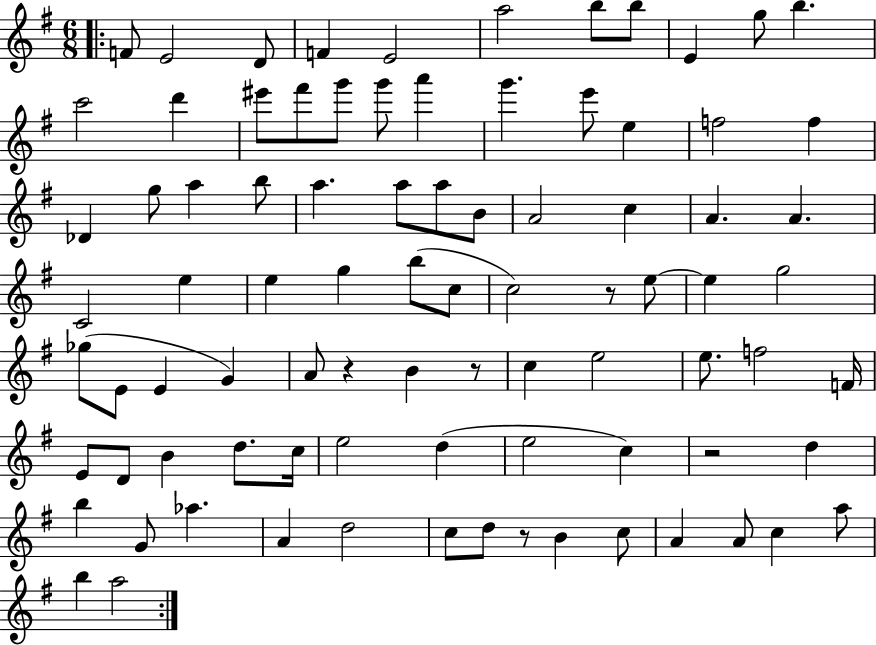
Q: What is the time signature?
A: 6/8